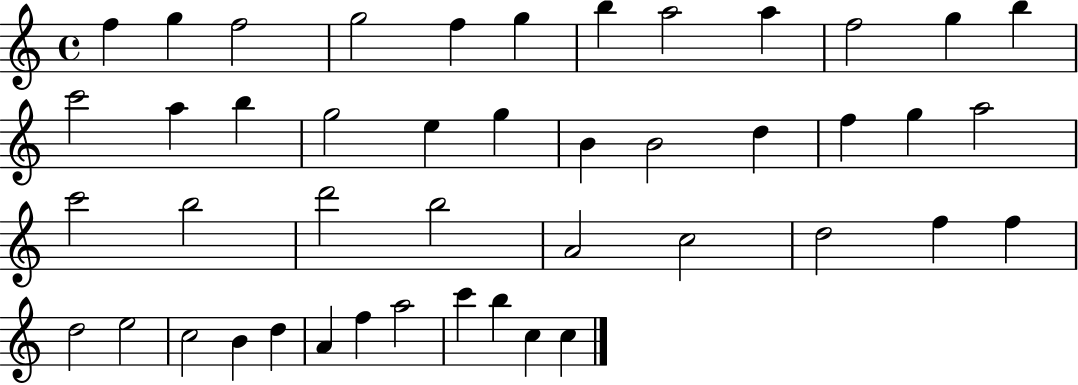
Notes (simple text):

F5/q G5/q F5/h G5/h F5/q G5/q B5/q A5/h A5/q F5/h G5/q B5/q C6/h A5/q B5/q G5/h E5/q G5/q B4/q B4/h D5/q F5/q G5/q A5/h C6/h B5/h D6/h B5/h A4/h C5/h D5/h F5/q F5/q D5/h E5/h C5/h B4/q D5/q A4/q F5/q A5/h C6/q B5/q C5/q C5/q